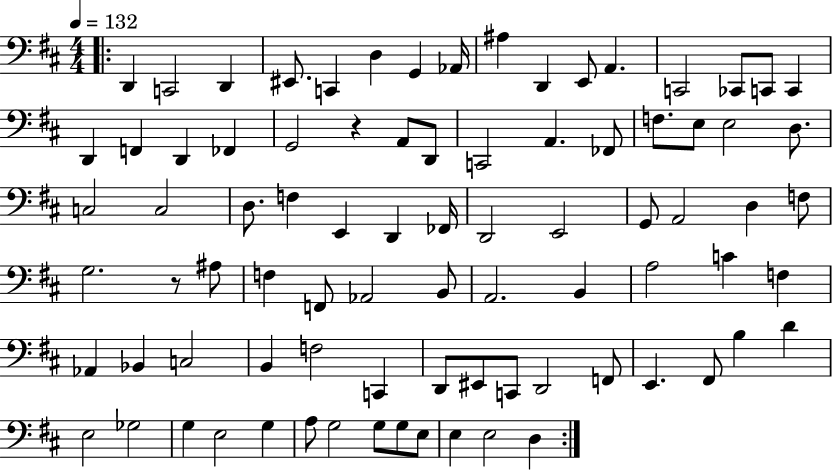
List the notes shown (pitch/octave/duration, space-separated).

D2/q C2/h D2/q E#2/e. C2/q D3/q G2/q Ab2/s A#3/q D2/q E2/e A2/q. C2/h Cb2/e C2/e C2/q D2/q F2/q D2/q Fb2/q G2/h R/q A2/e D2/e C2/h A2/q. Fb2/e F3/e. E3/e E3/h D3/e. C3/h C3/h D3/e. F3/q E2/q D2/q Fb2/s D2/h E2/h G2/e A2/h D3/q F3/e G3/h. R/e A#3/e F3/q F2/e Ab2/h B2/e A2/h. B2/q A3/h C4/q F3/q Ab2/q Bb2/q C3/h B2/q F3/h C2/q D2/e E#2/e C2/e D2/h F2/e E2/q. F#2/e B3/q D4/q E3/h Gb3/h G3/q E3/h G3/q A3/e G3/h G3/e G3/e E3/e E3/q E3/h D3/q